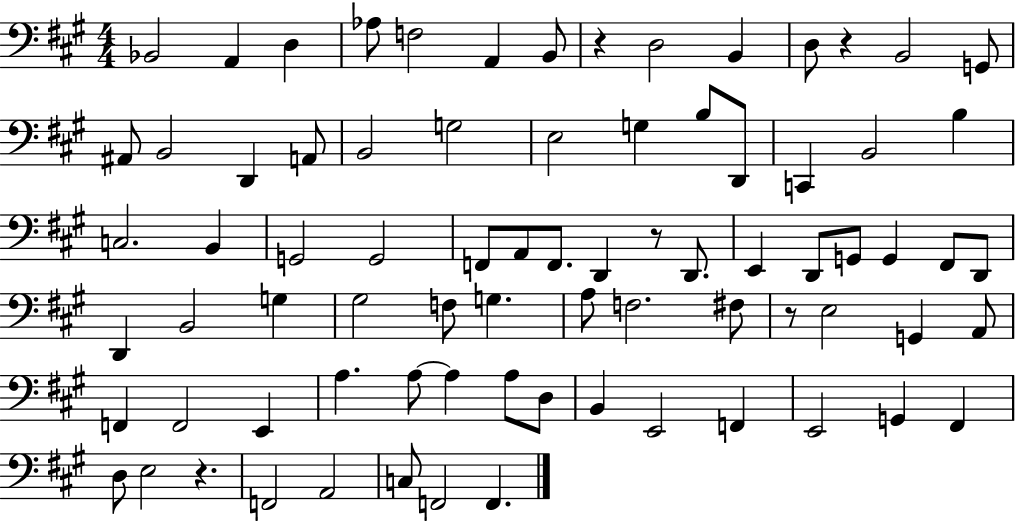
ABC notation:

X:1
T:
M:4/4
L:1/8
K:A clef=bass
_B,,4 A,,2 D,2 | _A, =F,4 =A,,2 B,, | z2 D,4 B,,2 | D, z2 B,,4 =G,, |
^A,, B,,4 D,,2 =A,, | B,,4 =G,4 | E,4 =G,2 B, D,, | =C,,2 B,,4 B,2 |
=C,6 B,,2 | =G,,4 =G,,4 | =F,, A,, =F,,3/2 D,,2 z D,,3/2 | E,,2 D,, =G,, =G,,2 F,, D,, |
D,,2 B,,4 =G,2 | G,4 =F, =G,3 | A, =F,6 ^F, | z E,4 =G,,2 A,, |
=F,,2 =F,,4 E,,2 | A,3 A,- A,2 A, D, | B,,2 E,,4 =F,,2 | E,,4 =G,,2 F,,2 |
D, E,4 z3 | =F,,4 A,,4 | =C, =F,,4 =F,,3 |]